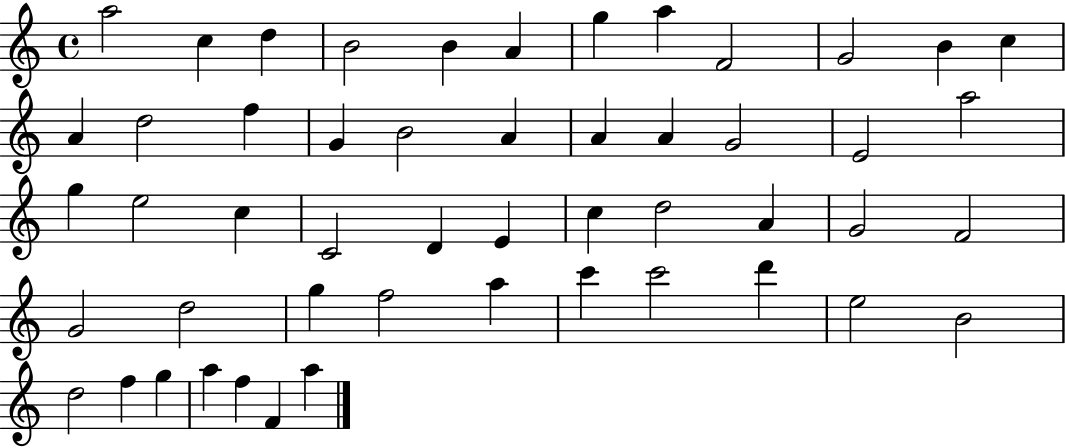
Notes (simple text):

A5/h C5/q D5/q B4/h B4/q A4/q G5/q A5/q F4/h G4/h B4/q C5/q A4/q D5/h F5/q G4/q B4/h A4/q A4/q A4/q G4/h E4/h A5/h G5/q E5/h C5/q C4/h D4/q E4/q C5/q D5/h A4/q G4/h F4/h G4/h D5/h G5/q F5/h A5/q C6/q C6/h D6/q E5/h B4/h D5/h F5/q G5/q A5/q F5/q F4/q A5/q